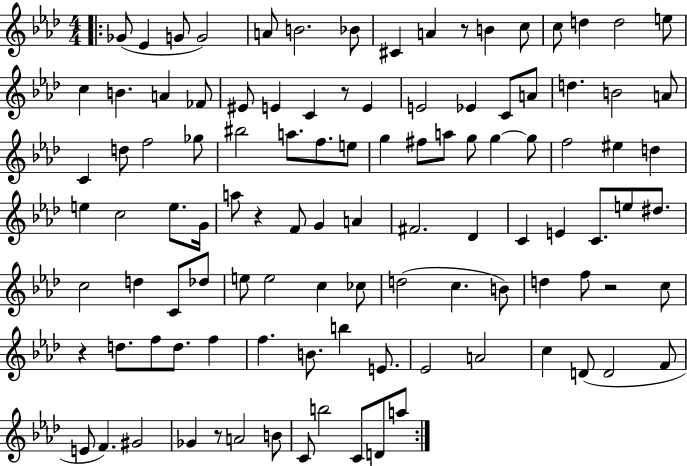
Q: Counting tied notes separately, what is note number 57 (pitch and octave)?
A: Db4